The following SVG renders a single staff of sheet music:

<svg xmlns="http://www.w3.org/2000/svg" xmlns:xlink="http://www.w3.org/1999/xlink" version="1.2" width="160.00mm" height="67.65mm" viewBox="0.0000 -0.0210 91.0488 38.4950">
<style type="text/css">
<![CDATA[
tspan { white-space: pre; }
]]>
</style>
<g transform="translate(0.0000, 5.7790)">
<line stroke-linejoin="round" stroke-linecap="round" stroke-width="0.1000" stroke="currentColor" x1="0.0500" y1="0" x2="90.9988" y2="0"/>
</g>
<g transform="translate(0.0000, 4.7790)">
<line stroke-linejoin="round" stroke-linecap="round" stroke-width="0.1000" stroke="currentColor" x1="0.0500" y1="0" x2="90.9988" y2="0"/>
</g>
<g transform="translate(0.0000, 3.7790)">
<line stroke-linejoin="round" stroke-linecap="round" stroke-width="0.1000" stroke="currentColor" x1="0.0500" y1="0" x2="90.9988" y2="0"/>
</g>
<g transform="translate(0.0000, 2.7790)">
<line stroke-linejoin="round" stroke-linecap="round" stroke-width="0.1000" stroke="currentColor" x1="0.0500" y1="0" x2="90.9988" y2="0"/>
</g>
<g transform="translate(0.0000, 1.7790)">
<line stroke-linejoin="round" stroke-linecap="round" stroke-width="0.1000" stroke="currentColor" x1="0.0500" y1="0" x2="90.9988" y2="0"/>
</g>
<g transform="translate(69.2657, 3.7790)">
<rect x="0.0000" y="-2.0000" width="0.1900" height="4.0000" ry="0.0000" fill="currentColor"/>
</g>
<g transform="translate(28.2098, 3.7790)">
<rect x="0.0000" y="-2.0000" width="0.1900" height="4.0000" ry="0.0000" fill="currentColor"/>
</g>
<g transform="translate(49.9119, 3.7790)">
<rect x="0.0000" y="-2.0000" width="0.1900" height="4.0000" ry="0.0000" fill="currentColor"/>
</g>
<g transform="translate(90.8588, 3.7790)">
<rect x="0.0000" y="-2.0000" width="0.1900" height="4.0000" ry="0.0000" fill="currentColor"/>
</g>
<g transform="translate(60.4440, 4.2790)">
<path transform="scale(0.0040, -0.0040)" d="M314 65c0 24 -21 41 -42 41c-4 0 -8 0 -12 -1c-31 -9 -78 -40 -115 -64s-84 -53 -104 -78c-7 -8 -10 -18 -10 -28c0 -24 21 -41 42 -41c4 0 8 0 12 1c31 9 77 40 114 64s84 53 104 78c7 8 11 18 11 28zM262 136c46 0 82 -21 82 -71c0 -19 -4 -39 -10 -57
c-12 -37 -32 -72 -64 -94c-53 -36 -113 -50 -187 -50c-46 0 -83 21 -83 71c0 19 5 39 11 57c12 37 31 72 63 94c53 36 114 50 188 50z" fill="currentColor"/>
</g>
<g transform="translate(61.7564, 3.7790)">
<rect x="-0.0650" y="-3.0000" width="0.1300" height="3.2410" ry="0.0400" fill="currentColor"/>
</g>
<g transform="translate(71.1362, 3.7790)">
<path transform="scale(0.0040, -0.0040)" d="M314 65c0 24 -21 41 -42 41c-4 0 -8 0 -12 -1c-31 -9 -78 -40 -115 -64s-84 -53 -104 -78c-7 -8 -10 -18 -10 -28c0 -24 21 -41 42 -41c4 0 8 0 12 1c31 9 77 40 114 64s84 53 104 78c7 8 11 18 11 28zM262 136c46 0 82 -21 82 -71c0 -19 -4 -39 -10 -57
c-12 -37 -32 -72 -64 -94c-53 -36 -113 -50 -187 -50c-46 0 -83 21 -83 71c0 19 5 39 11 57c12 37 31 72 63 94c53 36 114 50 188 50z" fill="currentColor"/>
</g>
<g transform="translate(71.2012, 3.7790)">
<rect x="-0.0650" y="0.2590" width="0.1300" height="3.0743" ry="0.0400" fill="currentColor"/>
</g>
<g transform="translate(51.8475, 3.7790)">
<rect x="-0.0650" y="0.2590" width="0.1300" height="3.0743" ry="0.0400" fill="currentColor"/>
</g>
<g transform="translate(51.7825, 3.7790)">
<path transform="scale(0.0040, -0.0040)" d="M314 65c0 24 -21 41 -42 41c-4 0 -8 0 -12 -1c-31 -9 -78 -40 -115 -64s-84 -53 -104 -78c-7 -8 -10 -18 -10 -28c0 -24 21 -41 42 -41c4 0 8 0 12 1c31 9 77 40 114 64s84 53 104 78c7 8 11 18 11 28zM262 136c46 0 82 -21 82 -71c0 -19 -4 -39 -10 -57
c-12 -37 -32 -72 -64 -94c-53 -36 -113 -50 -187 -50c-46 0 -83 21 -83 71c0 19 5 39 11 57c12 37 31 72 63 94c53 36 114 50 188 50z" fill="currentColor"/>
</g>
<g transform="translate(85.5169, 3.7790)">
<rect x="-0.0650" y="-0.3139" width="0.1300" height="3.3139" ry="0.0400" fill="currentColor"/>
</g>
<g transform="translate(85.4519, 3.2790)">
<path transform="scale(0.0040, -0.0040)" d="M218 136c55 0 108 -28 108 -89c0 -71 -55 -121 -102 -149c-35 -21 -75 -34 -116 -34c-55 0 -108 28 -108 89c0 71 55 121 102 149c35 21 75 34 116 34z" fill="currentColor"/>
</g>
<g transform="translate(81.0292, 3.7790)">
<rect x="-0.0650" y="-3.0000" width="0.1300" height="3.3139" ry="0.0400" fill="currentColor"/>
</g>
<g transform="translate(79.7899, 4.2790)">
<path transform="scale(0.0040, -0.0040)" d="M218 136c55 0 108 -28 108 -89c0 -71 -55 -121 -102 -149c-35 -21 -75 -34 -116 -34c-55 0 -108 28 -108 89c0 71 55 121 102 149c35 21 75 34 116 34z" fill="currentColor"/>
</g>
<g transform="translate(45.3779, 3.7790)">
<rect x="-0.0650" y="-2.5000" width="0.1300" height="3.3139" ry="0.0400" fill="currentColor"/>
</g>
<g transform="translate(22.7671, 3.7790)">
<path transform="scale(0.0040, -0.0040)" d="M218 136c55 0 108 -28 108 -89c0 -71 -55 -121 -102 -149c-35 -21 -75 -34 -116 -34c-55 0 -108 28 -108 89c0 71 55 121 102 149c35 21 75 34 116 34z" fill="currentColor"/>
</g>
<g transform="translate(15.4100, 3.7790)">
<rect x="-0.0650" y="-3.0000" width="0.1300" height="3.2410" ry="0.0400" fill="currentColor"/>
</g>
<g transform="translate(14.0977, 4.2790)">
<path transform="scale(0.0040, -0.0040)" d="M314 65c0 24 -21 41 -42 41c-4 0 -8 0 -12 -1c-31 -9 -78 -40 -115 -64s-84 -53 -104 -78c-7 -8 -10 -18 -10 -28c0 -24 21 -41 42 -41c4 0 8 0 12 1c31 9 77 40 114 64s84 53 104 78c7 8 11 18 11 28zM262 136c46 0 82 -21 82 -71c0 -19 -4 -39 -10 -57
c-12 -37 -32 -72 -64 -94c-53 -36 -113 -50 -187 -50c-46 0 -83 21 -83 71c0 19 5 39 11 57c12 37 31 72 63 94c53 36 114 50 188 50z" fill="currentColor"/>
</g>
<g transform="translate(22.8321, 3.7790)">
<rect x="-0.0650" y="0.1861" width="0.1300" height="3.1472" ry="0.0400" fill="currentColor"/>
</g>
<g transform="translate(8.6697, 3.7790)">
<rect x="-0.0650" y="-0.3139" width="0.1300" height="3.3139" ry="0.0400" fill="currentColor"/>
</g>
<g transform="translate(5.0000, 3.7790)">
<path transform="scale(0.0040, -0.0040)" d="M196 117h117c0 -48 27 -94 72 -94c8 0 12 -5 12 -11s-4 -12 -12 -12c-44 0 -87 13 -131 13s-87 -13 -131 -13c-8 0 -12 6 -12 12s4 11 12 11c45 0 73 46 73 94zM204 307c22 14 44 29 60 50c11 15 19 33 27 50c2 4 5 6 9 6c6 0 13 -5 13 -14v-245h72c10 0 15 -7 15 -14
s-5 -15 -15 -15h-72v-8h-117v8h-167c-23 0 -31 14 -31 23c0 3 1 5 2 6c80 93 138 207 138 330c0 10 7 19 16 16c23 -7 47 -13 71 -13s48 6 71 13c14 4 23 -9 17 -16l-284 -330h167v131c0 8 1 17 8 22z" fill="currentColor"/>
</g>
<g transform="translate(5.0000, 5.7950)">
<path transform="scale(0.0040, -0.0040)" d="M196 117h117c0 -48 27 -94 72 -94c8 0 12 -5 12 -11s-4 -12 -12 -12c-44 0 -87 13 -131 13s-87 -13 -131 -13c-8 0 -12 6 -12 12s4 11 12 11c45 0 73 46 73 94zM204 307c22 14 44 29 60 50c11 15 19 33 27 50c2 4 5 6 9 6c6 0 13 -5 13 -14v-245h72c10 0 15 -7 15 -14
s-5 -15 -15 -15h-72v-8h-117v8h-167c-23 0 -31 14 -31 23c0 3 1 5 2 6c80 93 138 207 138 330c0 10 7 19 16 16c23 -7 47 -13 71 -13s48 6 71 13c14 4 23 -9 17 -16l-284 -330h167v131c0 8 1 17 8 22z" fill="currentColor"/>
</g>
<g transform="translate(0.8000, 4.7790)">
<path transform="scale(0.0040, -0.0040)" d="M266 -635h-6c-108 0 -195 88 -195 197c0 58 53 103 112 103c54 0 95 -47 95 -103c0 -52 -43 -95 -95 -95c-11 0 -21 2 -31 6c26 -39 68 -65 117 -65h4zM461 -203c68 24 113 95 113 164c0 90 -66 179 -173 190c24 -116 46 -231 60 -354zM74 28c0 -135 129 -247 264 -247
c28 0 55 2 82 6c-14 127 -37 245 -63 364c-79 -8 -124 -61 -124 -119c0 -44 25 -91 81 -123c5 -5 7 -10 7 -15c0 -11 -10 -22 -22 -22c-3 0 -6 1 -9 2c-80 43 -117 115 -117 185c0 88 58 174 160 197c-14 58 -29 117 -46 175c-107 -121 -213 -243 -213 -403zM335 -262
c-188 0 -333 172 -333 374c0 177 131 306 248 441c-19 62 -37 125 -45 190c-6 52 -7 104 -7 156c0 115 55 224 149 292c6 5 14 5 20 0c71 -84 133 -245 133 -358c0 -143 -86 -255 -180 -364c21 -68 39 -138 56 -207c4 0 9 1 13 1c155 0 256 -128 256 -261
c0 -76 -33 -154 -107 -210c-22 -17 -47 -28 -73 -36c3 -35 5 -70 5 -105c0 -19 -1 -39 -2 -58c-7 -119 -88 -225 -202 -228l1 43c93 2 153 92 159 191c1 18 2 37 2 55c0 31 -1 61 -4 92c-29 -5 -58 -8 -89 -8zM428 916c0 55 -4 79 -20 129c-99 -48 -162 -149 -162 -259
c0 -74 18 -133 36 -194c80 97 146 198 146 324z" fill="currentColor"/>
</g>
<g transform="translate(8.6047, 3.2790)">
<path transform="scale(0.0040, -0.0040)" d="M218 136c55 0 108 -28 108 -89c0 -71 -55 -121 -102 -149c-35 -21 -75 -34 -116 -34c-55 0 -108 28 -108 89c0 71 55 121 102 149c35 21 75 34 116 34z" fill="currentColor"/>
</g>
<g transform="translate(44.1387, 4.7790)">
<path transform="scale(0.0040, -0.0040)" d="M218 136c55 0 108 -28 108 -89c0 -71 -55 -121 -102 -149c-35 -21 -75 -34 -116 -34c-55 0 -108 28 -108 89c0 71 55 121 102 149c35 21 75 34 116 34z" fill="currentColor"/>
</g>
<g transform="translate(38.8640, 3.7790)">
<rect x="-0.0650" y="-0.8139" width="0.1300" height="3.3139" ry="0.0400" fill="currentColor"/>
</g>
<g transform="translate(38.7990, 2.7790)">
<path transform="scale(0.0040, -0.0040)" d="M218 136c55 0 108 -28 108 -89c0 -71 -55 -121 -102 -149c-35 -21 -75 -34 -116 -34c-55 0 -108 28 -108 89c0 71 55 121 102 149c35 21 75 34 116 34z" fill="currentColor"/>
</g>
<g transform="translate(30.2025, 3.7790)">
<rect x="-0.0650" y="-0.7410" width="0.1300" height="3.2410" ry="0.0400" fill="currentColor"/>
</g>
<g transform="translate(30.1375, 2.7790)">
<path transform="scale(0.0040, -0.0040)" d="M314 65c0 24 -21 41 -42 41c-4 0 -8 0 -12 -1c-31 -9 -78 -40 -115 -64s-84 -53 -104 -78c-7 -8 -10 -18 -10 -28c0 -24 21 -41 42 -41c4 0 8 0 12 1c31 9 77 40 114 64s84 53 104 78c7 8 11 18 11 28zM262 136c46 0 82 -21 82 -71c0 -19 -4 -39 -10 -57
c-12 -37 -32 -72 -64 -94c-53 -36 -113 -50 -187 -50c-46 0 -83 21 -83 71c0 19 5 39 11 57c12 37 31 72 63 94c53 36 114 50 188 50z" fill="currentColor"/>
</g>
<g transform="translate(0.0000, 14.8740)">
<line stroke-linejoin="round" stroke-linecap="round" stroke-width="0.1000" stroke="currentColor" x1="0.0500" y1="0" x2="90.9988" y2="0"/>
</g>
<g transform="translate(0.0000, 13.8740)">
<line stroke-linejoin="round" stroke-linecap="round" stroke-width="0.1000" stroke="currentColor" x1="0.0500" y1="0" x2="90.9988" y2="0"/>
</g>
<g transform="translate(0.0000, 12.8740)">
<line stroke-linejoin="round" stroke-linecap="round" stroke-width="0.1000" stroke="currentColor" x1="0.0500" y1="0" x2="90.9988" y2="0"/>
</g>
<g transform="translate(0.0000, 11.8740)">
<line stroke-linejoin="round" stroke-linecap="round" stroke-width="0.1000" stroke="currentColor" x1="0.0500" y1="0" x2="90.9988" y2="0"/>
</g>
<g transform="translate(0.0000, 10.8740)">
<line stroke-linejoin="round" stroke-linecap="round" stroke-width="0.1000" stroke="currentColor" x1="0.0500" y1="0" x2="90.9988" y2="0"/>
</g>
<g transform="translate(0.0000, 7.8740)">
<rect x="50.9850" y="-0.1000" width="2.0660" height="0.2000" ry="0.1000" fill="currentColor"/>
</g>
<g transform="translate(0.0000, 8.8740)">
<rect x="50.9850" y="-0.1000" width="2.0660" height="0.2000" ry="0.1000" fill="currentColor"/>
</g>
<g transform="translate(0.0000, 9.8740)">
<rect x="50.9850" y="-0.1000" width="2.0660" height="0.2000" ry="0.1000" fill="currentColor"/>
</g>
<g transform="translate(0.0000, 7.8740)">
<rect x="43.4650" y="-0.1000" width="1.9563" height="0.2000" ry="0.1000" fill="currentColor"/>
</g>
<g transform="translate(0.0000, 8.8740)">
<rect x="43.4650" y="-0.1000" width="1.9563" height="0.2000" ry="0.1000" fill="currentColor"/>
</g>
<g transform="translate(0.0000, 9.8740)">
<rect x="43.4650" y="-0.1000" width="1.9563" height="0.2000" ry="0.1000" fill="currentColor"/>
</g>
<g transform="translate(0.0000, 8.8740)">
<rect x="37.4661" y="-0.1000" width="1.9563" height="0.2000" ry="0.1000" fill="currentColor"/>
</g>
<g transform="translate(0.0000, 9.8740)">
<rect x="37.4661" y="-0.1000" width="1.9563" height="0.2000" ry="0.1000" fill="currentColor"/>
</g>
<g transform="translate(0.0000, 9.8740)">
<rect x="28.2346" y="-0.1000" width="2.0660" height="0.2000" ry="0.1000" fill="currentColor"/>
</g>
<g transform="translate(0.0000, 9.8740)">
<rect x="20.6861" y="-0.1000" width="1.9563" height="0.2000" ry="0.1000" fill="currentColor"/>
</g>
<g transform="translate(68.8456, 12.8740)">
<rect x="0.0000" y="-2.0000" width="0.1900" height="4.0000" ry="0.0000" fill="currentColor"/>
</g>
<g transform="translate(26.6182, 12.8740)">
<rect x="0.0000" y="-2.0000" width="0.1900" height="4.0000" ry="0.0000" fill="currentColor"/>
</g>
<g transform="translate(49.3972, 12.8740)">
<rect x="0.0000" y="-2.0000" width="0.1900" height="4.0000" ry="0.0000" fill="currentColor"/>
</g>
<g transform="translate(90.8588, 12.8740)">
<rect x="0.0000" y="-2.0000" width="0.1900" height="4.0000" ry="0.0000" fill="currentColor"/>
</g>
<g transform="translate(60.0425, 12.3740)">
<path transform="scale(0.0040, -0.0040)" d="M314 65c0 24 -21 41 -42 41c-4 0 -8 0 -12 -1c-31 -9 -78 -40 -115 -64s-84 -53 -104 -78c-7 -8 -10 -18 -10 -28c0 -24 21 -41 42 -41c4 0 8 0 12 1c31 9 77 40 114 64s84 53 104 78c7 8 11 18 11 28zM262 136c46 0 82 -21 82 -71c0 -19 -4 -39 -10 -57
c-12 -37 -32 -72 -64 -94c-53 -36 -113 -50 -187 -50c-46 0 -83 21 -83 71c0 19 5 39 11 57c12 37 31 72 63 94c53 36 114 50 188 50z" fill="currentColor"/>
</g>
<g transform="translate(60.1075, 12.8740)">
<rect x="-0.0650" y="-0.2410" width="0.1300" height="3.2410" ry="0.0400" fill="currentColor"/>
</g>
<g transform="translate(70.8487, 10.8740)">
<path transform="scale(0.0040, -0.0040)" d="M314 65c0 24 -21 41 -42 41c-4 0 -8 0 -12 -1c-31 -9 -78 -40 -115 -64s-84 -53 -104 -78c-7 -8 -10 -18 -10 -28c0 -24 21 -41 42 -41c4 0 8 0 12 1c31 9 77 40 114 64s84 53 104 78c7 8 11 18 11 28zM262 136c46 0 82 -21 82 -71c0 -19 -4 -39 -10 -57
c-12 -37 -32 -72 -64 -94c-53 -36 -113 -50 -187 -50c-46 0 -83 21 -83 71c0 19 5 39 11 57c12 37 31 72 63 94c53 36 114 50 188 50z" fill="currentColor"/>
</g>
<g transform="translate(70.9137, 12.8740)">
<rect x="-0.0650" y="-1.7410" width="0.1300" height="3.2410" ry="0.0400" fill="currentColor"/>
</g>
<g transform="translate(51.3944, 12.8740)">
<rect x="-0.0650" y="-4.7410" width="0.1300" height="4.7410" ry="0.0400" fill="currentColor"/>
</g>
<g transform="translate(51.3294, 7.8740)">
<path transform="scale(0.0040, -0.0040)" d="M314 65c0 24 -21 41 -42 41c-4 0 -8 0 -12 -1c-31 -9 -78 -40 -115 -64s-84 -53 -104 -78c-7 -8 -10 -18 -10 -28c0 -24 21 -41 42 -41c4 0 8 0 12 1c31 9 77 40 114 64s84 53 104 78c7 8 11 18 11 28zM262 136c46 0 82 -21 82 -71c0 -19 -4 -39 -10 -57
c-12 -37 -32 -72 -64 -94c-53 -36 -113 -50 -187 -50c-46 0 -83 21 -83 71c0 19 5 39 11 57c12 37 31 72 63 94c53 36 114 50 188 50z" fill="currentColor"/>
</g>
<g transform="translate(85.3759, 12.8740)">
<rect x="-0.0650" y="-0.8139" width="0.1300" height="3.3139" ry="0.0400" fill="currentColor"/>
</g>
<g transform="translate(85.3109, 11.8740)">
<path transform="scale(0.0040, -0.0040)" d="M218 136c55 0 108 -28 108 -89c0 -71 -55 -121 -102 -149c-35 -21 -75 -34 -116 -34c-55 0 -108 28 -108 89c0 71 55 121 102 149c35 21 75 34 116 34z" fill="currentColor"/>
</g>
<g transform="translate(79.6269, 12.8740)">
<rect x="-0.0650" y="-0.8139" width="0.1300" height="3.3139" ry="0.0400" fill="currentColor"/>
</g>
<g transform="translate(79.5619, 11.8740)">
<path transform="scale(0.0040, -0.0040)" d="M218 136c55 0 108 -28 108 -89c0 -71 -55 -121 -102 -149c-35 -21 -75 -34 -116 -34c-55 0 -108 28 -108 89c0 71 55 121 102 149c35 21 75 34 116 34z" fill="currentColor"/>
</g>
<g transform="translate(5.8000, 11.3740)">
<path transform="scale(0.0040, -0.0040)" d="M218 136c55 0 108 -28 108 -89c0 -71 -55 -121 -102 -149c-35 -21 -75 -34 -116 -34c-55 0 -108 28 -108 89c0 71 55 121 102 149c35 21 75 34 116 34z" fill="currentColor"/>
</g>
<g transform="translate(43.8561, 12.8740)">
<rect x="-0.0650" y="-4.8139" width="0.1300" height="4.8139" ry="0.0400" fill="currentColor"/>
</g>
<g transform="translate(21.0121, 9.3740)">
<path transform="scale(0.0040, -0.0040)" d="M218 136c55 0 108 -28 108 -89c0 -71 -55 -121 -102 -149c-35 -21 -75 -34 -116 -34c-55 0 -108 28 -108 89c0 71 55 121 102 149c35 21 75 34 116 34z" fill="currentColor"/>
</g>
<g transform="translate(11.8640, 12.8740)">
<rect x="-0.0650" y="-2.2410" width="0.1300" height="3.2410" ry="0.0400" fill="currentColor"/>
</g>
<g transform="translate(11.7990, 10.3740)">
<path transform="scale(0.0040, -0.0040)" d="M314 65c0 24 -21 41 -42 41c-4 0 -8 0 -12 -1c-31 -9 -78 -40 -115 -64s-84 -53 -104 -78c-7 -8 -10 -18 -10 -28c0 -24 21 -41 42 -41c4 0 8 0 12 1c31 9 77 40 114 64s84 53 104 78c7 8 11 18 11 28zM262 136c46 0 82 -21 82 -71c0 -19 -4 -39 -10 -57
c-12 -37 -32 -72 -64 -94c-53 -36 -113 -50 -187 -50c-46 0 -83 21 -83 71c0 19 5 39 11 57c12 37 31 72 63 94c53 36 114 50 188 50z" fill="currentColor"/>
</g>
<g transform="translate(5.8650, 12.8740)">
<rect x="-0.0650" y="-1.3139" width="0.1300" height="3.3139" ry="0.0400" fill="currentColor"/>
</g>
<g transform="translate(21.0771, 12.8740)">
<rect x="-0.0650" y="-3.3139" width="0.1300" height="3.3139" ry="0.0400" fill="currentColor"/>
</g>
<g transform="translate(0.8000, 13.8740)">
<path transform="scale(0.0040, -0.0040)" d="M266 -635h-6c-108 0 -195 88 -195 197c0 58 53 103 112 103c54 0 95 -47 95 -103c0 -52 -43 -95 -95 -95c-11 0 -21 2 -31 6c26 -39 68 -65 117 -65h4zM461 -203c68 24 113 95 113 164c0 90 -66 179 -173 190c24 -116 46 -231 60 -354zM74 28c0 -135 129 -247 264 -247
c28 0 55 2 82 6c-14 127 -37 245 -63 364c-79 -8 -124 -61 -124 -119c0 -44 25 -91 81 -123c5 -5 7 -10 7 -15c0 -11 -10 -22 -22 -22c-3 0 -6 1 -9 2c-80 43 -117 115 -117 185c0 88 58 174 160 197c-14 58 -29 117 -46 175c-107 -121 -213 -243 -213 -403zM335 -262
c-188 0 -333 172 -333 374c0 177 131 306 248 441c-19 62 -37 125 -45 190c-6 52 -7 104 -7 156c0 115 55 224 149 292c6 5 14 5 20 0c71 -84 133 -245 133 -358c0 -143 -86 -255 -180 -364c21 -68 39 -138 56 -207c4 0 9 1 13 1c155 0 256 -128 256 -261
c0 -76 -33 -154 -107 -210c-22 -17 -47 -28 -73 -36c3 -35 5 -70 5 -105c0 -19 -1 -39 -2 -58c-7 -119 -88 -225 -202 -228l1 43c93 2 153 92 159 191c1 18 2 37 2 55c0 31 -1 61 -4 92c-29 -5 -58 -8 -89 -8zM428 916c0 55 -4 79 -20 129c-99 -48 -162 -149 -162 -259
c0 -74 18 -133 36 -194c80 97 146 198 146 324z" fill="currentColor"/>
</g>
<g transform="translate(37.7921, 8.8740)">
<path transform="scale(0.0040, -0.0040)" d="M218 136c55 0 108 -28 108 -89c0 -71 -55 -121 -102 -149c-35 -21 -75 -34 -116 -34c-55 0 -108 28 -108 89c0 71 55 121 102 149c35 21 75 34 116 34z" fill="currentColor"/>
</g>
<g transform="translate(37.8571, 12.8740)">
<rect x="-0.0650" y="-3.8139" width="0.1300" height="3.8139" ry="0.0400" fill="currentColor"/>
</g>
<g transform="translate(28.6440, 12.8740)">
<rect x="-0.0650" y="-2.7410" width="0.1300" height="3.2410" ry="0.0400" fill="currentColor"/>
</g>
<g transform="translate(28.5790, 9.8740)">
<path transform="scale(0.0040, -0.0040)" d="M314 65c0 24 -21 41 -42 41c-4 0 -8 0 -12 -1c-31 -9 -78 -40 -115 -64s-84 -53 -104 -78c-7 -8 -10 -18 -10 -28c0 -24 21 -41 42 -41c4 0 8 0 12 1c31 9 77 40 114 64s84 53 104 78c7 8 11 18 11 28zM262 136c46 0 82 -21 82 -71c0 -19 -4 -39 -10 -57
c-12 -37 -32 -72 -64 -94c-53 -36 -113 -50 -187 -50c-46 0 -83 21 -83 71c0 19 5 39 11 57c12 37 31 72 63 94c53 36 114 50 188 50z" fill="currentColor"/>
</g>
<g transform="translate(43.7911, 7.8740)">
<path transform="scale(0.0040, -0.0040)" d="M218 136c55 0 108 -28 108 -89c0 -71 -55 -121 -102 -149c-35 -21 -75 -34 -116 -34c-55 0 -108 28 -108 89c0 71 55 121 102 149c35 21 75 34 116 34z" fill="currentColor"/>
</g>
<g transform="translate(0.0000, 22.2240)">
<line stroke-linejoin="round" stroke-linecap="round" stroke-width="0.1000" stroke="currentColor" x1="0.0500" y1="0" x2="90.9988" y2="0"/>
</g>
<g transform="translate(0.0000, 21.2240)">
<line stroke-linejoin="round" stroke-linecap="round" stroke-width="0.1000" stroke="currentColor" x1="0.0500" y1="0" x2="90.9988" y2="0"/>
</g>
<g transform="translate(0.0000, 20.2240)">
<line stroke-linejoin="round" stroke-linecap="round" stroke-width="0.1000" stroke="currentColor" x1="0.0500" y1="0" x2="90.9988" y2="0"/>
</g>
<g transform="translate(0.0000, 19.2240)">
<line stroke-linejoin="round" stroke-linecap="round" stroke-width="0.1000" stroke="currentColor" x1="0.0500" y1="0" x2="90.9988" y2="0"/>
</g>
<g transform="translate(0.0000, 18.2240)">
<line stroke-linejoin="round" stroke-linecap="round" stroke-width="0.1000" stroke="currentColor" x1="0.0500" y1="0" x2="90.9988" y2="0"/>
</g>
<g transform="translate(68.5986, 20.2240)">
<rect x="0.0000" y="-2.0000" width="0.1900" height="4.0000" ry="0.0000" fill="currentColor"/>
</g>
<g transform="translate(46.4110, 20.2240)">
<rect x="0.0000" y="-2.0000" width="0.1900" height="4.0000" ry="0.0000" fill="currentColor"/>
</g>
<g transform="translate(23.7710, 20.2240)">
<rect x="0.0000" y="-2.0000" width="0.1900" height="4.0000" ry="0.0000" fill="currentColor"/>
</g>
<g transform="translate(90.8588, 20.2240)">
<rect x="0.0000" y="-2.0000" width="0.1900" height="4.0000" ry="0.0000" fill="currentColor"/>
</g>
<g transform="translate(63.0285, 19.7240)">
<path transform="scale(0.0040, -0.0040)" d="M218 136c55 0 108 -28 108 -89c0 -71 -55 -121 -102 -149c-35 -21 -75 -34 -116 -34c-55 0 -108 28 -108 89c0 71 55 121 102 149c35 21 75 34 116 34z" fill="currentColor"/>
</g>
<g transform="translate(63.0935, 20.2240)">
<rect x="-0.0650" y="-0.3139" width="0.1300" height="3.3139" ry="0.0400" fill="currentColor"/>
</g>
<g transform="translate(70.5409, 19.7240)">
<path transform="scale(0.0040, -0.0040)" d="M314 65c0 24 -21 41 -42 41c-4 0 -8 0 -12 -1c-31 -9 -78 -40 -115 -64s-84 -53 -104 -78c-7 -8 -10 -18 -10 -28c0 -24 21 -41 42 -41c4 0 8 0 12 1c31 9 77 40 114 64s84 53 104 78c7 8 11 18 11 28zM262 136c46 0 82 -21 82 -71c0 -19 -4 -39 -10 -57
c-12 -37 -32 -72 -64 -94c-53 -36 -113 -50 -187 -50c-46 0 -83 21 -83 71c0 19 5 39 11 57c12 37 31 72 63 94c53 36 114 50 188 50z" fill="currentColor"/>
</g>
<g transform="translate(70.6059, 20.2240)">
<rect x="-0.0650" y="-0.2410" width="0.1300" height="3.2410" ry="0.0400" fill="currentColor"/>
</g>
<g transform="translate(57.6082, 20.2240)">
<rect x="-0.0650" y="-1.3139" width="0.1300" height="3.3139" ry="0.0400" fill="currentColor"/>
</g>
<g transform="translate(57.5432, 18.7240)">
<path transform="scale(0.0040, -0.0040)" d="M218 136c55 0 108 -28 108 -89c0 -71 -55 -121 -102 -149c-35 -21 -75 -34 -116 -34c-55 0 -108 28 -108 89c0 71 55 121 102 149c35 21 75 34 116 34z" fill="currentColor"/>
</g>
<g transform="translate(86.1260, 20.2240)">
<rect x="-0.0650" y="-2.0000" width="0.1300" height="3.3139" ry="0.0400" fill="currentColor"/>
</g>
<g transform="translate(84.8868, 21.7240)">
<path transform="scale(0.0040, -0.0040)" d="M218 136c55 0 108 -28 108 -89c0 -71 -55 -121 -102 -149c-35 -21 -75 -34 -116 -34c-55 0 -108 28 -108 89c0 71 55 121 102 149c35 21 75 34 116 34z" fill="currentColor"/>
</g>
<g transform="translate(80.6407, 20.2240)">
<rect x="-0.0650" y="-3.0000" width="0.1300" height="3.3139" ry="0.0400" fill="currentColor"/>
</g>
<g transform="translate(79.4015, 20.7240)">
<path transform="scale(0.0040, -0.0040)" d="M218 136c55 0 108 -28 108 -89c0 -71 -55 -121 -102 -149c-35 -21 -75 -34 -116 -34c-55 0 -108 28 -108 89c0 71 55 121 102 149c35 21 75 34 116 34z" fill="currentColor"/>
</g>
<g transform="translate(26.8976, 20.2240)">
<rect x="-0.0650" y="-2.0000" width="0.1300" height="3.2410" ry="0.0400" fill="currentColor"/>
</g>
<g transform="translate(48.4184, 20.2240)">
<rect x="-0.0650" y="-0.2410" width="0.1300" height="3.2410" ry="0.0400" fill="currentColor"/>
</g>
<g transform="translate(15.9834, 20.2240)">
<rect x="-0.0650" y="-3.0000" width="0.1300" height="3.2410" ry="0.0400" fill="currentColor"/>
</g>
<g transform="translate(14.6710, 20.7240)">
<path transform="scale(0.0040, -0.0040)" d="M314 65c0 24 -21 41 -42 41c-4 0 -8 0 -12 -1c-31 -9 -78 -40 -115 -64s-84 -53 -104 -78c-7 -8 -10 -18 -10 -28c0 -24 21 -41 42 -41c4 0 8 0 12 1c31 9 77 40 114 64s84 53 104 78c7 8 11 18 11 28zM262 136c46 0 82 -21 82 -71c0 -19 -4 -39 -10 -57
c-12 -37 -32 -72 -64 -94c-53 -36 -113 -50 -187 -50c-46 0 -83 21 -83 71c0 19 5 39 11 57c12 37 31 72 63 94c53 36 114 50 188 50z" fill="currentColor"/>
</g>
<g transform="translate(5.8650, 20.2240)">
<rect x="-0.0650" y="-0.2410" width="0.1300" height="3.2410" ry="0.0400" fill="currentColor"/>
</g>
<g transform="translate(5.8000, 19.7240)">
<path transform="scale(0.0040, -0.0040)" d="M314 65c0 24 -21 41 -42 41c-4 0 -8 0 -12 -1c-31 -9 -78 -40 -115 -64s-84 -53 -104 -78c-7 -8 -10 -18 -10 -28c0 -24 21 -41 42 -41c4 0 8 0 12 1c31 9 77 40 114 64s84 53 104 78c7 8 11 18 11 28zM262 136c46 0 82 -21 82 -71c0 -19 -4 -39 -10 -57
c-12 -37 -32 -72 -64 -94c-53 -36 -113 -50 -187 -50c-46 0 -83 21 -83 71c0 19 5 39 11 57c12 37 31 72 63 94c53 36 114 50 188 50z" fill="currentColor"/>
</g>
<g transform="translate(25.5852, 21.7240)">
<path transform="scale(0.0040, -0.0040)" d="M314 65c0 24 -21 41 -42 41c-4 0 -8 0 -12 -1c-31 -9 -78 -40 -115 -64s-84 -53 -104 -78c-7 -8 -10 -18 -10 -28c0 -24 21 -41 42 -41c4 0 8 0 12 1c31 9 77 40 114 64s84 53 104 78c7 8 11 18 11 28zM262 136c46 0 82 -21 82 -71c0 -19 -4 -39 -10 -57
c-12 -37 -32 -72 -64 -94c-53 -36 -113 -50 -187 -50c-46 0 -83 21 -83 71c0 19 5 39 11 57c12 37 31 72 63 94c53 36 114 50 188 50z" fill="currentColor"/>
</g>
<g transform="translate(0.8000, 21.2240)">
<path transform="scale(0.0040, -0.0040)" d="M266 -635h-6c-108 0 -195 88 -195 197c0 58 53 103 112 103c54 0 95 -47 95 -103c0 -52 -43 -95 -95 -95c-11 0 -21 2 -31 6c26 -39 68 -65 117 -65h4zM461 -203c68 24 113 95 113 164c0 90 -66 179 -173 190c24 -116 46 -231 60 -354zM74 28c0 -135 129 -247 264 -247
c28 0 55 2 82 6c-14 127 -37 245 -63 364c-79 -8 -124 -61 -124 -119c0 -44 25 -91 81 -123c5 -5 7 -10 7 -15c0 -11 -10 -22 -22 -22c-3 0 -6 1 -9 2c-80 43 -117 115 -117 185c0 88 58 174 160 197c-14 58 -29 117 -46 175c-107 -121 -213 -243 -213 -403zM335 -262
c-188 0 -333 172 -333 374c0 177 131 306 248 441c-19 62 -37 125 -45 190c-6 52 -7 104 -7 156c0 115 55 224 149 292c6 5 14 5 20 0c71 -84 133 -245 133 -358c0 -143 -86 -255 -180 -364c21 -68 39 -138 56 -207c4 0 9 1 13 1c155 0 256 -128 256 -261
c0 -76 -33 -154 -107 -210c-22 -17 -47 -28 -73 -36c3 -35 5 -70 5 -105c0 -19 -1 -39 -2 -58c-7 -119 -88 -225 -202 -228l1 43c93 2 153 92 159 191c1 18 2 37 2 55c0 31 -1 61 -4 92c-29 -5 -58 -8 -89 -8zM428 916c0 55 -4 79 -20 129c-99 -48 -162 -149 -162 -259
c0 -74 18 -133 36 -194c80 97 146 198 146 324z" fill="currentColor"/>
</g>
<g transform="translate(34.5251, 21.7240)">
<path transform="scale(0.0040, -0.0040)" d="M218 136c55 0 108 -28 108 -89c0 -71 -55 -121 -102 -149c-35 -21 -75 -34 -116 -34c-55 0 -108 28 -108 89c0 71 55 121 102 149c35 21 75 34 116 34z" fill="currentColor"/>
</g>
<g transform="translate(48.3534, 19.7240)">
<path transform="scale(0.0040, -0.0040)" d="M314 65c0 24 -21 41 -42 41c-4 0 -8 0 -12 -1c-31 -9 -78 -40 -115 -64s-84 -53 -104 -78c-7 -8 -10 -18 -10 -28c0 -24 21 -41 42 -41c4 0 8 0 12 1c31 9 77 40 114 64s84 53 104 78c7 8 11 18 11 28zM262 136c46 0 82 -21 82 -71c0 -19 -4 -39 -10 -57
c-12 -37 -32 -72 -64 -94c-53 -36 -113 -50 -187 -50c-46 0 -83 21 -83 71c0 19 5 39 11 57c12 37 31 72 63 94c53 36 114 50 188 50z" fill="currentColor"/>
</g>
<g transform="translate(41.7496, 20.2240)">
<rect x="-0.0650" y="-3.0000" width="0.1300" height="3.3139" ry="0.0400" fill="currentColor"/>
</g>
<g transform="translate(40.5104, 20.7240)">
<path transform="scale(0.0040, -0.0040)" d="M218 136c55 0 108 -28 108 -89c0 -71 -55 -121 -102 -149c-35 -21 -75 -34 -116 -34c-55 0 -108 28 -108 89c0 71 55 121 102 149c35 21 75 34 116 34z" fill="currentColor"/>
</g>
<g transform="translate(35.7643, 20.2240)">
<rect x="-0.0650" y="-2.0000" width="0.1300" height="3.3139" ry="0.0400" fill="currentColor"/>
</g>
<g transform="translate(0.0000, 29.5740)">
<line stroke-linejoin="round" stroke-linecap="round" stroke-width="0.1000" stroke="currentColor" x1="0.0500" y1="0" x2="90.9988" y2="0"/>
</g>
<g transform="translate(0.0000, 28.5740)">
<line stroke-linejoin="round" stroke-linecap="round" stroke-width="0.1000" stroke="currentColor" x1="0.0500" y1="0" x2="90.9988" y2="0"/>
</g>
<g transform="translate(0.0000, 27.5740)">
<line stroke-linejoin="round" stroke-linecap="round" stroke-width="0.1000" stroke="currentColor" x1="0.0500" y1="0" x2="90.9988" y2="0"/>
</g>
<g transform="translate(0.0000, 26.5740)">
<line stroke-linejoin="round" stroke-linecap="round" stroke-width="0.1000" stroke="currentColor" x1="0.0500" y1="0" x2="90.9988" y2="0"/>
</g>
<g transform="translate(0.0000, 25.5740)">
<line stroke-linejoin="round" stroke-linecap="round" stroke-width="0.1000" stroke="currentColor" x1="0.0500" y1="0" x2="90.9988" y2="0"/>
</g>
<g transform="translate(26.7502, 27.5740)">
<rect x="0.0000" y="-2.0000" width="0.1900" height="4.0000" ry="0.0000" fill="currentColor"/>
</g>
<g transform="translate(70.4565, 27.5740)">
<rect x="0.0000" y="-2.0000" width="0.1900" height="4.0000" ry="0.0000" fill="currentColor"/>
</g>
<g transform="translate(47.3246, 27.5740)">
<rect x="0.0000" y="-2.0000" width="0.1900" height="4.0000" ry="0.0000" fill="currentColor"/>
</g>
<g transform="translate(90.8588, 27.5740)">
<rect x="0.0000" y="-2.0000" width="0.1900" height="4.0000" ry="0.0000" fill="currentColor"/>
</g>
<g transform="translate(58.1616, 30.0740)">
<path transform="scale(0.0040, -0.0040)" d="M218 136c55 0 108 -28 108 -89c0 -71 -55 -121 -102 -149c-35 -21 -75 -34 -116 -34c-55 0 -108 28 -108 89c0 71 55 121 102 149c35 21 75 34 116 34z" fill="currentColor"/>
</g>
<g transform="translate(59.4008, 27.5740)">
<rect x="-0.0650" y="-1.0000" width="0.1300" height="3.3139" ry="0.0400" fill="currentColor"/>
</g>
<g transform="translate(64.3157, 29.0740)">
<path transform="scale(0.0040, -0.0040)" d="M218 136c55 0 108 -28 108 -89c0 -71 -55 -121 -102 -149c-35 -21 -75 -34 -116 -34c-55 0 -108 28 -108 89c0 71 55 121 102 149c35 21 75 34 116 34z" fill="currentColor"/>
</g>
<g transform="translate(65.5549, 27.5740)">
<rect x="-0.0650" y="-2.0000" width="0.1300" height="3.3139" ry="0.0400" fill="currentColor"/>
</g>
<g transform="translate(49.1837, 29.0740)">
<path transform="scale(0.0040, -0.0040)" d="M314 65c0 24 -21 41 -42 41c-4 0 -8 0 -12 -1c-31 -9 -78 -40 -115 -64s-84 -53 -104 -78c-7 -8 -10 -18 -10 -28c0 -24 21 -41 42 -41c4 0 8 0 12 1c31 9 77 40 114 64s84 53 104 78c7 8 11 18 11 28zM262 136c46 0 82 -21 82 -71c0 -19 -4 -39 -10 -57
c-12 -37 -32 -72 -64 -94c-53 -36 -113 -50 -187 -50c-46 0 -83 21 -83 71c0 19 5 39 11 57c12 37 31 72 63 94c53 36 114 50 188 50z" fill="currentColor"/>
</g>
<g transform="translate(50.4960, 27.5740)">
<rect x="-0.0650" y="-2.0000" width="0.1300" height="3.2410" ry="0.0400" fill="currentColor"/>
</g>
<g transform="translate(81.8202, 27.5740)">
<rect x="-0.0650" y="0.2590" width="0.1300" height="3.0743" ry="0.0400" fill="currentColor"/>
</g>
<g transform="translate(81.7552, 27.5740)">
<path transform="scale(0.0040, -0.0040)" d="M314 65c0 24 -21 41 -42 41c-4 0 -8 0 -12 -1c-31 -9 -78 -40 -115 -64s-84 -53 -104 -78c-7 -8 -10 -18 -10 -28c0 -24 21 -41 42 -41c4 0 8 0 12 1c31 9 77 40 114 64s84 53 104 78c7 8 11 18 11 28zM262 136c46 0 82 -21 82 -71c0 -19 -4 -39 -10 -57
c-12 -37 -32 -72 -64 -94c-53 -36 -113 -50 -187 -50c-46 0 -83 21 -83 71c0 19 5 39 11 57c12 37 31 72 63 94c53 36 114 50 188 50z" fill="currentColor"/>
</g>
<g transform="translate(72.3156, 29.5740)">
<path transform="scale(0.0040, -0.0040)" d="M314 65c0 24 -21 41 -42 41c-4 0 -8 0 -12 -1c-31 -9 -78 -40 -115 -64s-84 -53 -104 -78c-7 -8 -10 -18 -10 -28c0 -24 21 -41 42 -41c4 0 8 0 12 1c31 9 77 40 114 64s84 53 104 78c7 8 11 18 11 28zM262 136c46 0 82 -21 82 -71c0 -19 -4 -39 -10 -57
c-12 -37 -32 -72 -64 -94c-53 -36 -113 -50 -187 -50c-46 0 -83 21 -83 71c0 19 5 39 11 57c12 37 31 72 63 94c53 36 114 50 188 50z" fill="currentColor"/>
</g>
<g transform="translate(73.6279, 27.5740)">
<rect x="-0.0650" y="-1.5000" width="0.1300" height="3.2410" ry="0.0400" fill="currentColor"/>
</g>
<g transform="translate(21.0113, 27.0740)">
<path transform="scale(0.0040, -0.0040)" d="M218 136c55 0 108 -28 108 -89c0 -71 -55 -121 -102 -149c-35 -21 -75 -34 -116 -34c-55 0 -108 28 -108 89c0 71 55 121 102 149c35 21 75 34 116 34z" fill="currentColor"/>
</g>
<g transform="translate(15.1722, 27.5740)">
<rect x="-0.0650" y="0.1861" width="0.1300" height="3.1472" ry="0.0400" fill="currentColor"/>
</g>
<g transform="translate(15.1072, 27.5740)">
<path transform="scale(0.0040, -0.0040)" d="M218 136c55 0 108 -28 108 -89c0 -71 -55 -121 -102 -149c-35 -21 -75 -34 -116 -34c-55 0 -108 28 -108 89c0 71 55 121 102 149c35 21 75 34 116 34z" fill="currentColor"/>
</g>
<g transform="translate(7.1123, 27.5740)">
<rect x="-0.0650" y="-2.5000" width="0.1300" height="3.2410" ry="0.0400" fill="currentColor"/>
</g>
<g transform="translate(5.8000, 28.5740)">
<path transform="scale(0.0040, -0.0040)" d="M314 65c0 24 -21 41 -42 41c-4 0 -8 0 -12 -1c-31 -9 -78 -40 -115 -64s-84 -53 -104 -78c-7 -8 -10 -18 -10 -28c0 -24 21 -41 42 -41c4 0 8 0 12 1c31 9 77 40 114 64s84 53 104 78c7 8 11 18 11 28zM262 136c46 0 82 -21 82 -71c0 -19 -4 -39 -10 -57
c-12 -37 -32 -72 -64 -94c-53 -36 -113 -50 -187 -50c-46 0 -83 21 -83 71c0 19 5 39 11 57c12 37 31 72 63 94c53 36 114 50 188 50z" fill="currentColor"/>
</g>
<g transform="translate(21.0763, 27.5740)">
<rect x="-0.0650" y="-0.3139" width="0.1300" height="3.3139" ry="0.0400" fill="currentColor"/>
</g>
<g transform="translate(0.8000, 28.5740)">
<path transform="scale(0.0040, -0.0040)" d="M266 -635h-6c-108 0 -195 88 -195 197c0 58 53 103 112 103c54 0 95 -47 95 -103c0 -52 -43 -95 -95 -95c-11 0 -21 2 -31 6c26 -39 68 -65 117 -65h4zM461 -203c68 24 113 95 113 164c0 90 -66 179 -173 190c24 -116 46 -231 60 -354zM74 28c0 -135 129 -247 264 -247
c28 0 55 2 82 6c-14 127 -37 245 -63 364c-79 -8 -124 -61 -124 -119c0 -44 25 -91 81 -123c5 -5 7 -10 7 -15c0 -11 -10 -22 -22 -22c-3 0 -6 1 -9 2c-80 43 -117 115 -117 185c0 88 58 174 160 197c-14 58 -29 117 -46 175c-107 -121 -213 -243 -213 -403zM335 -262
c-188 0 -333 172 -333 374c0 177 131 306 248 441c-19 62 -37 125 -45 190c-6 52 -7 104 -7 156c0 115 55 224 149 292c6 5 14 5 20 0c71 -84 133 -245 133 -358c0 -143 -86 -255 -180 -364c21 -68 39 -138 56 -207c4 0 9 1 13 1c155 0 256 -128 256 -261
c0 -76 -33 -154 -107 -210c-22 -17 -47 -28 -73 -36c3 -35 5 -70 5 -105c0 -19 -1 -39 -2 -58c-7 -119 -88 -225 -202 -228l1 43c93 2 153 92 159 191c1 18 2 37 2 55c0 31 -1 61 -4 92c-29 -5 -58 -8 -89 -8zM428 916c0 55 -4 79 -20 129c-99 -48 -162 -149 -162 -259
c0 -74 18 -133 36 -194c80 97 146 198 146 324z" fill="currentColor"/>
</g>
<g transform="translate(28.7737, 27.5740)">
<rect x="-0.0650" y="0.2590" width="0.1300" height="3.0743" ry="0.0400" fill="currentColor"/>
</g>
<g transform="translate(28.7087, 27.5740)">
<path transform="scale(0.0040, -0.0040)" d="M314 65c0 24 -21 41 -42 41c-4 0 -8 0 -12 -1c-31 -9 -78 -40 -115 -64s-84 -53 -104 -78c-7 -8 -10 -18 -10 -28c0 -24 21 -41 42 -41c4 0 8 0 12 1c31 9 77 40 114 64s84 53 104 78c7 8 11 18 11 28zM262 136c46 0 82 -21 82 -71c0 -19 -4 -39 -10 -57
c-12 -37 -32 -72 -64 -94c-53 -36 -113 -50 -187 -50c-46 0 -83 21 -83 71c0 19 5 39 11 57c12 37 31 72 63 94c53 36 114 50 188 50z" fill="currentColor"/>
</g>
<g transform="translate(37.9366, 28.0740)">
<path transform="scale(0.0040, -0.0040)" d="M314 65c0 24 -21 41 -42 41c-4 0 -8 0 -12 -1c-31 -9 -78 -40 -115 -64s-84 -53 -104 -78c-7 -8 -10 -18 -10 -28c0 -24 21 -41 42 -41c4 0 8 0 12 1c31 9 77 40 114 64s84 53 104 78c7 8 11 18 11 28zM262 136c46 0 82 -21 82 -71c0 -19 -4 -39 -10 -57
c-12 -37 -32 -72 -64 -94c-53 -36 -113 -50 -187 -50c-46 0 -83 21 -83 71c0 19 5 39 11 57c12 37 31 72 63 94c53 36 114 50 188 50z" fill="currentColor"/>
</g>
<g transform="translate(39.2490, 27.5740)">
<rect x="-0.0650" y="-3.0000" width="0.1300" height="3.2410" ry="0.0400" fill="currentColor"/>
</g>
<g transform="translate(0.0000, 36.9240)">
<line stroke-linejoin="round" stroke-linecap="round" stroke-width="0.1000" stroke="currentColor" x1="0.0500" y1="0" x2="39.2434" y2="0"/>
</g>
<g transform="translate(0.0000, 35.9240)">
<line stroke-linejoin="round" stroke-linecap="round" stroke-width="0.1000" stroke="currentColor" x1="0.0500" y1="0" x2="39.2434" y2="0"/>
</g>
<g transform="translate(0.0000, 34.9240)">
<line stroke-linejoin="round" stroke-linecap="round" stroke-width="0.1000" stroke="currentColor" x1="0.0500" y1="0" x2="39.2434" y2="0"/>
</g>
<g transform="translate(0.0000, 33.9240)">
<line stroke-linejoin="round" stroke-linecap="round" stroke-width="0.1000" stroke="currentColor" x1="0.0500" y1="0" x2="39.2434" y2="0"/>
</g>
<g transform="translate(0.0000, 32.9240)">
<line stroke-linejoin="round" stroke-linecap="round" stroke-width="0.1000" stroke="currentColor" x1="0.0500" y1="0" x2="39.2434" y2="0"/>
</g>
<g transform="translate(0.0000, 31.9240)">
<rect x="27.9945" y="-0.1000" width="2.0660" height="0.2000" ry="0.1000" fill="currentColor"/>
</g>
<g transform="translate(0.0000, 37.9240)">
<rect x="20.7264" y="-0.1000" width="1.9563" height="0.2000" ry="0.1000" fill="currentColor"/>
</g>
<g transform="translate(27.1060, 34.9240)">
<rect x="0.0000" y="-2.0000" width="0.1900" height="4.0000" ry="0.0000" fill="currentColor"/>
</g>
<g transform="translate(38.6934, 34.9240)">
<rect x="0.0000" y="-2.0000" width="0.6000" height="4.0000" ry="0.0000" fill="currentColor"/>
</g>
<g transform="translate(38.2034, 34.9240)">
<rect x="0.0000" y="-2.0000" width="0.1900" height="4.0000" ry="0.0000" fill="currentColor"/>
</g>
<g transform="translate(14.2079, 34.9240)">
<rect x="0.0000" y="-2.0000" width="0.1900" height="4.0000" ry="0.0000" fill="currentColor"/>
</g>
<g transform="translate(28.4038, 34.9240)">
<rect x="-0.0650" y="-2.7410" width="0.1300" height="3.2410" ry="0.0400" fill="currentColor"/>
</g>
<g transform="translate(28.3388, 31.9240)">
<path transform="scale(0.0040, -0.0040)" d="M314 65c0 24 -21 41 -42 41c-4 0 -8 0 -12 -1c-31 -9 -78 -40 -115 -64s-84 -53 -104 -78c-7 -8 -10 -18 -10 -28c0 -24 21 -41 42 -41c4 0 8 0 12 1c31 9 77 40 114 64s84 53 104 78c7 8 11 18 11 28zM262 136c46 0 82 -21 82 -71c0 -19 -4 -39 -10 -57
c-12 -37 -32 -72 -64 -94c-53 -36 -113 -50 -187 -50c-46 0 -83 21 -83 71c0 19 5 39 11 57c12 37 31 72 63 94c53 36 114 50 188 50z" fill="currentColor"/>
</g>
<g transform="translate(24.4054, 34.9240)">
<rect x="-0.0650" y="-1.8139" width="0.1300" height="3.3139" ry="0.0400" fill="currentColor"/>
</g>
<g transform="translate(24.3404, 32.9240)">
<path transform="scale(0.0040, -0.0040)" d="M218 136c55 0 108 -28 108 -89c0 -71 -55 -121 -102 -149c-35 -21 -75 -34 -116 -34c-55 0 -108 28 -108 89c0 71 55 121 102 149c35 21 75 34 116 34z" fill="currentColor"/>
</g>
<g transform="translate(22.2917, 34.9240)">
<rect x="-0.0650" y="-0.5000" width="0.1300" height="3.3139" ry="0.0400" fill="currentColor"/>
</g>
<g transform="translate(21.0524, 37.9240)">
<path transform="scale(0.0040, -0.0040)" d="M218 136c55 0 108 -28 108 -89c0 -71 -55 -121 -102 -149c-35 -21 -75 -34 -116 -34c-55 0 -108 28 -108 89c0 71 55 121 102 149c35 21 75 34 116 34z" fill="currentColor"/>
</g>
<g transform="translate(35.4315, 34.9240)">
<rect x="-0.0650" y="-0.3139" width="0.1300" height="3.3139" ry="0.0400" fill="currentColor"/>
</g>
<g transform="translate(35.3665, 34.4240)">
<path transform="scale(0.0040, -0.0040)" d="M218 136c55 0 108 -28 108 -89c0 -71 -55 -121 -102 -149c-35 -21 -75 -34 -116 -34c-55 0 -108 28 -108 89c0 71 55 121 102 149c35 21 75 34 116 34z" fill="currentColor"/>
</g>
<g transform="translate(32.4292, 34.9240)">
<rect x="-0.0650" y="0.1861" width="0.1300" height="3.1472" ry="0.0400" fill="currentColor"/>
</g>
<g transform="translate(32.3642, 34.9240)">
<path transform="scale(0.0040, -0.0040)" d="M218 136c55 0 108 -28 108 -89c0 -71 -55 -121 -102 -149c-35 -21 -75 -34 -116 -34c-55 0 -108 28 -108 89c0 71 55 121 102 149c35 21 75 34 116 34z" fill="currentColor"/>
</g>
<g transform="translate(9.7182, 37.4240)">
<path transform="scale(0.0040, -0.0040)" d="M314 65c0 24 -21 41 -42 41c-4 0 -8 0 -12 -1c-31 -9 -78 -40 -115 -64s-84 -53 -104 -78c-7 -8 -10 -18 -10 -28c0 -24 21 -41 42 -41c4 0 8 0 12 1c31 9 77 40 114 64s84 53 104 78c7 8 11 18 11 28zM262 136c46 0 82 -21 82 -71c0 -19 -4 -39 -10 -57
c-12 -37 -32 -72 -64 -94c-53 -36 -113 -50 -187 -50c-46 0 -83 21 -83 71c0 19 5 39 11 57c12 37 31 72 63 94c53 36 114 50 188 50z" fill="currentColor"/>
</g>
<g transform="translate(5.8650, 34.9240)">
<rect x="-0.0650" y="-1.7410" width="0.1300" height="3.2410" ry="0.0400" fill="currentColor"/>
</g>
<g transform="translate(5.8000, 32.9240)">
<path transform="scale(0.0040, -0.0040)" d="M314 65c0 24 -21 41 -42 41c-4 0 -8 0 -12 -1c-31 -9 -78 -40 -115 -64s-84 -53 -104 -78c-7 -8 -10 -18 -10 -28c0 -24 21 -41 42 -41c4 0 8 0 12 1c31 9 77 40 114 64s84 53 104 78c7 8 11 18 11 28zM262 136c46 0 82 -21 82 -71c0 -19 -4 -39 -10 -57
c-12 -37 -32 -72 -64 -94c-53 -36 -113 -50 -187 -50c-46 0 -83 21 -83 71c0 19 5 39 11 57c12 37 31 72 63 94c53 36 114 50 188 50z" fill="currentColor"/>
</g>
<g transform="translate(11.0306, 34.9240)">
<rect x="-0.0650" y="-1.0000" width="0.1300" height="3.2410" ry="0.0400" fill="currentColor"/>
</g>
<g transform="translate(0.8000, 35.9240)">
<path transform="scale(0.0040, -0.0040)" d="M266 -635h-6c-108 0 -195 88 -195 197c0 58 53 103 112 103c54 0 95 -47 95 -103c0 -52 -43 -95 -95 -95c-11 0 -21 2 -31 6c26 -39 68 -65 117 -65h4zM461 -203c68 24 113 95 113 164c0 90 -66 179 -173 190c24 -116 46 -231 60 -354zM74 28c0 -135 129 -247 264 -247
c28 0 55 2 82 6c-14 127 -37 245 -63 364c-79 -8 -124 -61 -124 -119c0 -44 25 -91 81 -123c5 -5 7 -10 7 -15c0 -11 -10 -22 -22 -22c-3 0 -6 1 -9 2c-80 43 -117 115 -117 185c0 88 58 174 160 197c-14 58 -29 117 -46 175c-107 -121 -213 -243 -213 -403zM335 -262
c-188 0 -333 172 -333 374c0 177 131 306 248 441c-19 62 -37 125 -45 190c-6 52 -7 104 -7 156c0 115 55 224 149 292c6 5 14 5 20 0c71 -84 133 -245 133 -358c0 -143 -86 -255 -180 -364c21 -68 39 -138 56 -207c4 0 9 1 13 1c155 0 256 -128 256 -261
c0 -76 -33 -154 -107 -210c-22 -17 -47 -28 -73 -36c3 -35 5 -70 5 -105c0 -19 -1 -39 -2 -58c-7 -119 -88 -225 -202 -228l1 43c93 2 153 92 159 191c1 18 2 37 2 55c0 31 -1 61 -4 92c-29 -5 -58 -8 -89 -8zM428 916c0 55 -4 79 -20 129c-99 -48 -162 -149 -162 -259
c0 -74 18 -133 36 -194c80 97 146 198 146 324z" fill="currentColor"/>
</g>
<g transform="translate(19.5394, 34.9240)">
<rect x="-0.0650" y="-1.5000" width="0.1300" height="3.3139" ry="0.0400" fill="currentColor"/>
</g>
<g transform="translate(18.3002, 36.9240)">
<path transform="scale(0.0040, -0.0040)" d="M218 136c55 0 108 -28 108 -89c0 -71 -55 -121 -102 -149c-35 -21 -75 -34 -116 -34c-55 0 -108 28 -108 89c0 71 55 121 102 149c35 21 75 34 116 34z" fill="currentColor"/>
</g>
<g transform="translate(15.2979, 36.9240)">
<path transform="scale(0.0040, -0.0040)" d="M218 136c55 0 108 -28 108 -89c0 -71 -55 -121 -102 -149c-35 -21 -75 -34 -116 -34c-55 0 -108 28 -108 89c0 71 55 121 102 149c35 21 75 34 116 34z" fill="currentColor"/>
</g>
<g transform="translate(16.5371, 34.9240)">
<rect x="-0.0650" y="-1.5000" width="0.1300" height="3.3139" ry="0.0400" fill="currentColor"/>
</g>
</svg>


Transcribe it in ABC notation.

X:1
T:
M:4/4
L:1/8
K:C
c2 A4 B2 | d4 d2 G2 | B4 A4 | B4 A2 c2 |
e2 g4 b2 | a4 c'2 e'2 | e'4 c4 | f4 d2 d2 |
c4 A4 | F4 F2 A2 | c4 e2 c2 | c4 A2 F2 |
G4 B2 c2 | B4 A4 | F4 D2 F2 | E4 B4 |
f4 D4 | E2 E2 C2 f2 | a4 B2 c2 |]